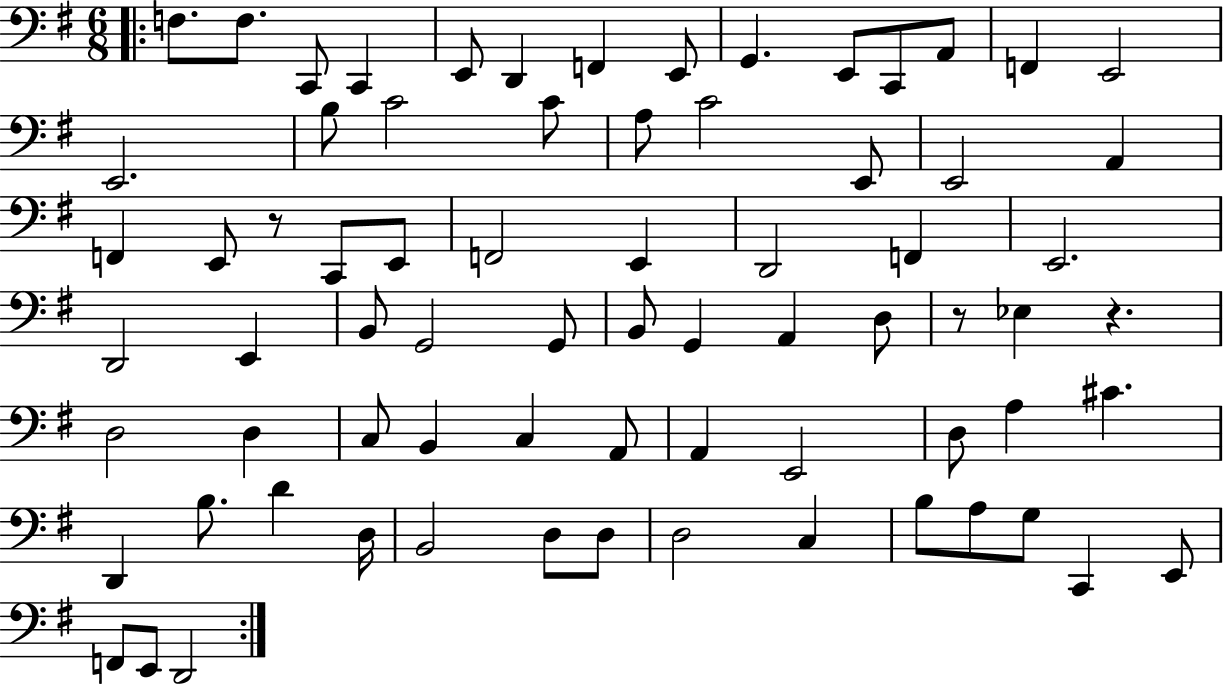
{
  \clef bass
  \numericTimeSignature
  \time 6/8
  \key g \major
  \repeat volta 2 { \bar ".|:" f8. f8. c,8 c,4 | e,8 d,4 f,4 e,8 | g,4. e,8 c,8 a,8 | f,4 e,2 | \break e,2. | b8 c'2 c'8 | a8 c'2 e,8 | e,2 a,4 | \break f,4 e,8 r8 c,8 e,8 | f,2 e,4 | d,2 f,4 | e,2. | \break d,2 e,4 | b,8 g,2 g,8 | b,8 g,4 a,4 d8 | r8 ees4 r4. | \break d2 d4 | c8 b,4 c4 a,8 | a,4 e,2 | d8 a4 cis'4. | \break d,4 b8. d'4 d16 | b,2 d8 d8 | d2 c4 | b8 a8 g8 c,4 e,8 | \break f,8 e,8 d,2 | }
}